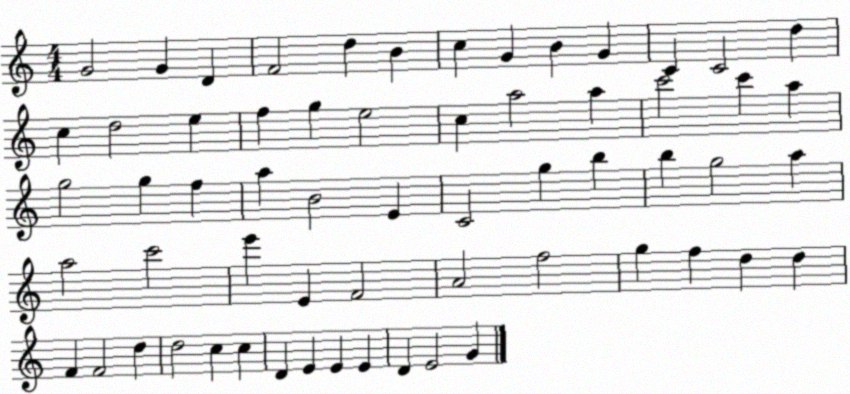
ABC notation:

X:1
T:
M:4/4
L:1/8
K:C
G4 G2 D2 | F4 d2 B2 | c2 G2 B2 G2 | C2 C4 d2 |
c2 d4 e2 | f2 g2 e4 | c2 a4 a2 | c'4 c'2 a2 |
g4 g2 f2 | a2 B4 E2 | C4 g2 b2 | b2 g4 a2 |
a4 c'4 | e'2 E2 F4 | A4 f4 | g2 f2 d2 d2 |
F2 F4 d2 | d4 c2 c2 | D2 E2 E2 E2 | D2 E4 G2 |]